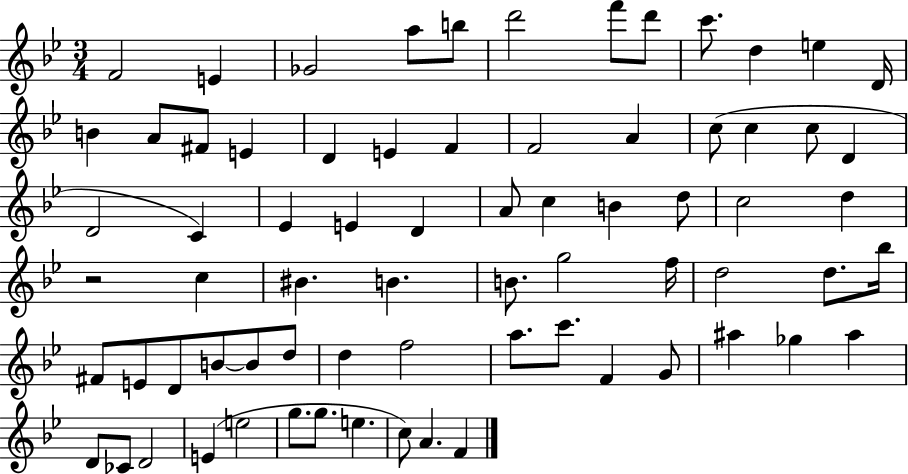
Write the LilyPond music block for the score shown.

{
  \clef treble
  \numericTimeSignature
  \time 3/4
  \key bes \major
  f'2 e'4 | ges'2 a''8 b''8 | d'''2 f'''8 d'''8 | c'''8. d''4 e''4 d'16 | \break b'4 a'8 fis'8 e'4 | d'4 e'4 f'4 | f'2 a'4 | c''8( c''4 c''8 d'4 | \break d'2 c'4) | ees'4 e'4 d'4 | a'8 c''4 b'4 d''8 | c''2 d''4 | \break r2 c''4 | bis'4. b'4. | b'8. g''2 f''16 | d''2 d''8. bes''16 | \break fis'8 e'8 d'8 b'8~ b'8 d''8 | d''4 f''2 | a''8. c'''8. f'4 g'8 | ais''4 ges''4 ais''4 | \break d'8 ces'8 d'2 | e'4( e''2 | g''8. g''8. e''4. | c''8) a'4. f'4 | \break \bar "|."
}